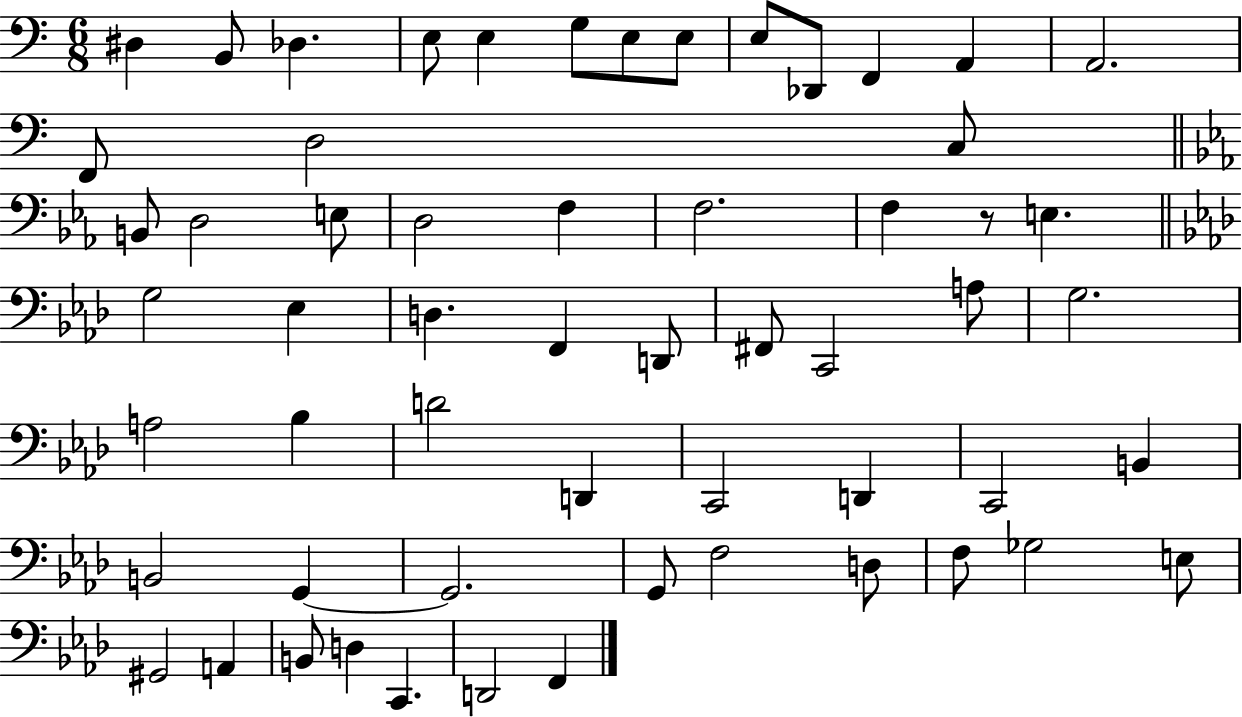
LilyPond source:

{
  \clef bass
  \numericTimeSignature
  \time 6/8
  \key c \major
  dis4 b,8 des4. | e8 e4 g8 e8 e8 | e8 des,8 f,4 a,4 | a,2. | \break f,8 d2 c8 | \bar "||" \break \key ees \major b,8 d2 e8 | d2 f4 | f2. | f4 r8 e4. | \break \bar "||" \break \key aes \major g2 ees4 | d4. f,4 d,8 | fis,8 c,2 a8 | g2. | \break a2 bes4 | d'2 d,4 | c,2 d,4 | c,2 b,4 | \break b,2 g,4~ | g,2. | g,8 f2 d8 | f8 ges2 e8 | \break gis,2 a,4 | b,8 d4 c,4. | d,2 f,4 | \bar "|."
}